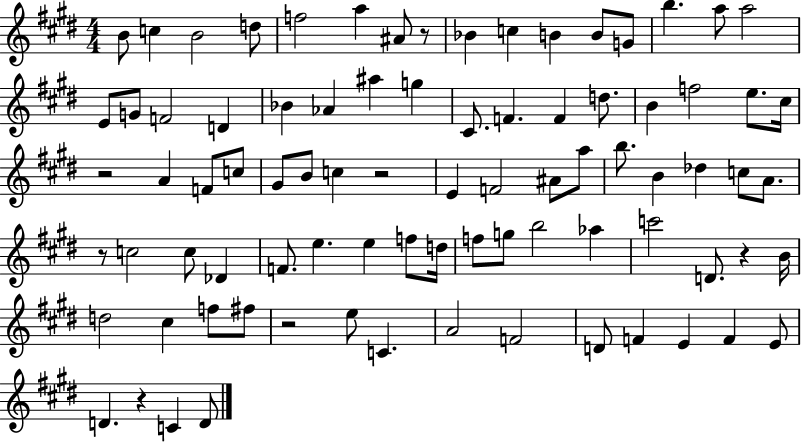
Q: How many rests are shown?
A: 7